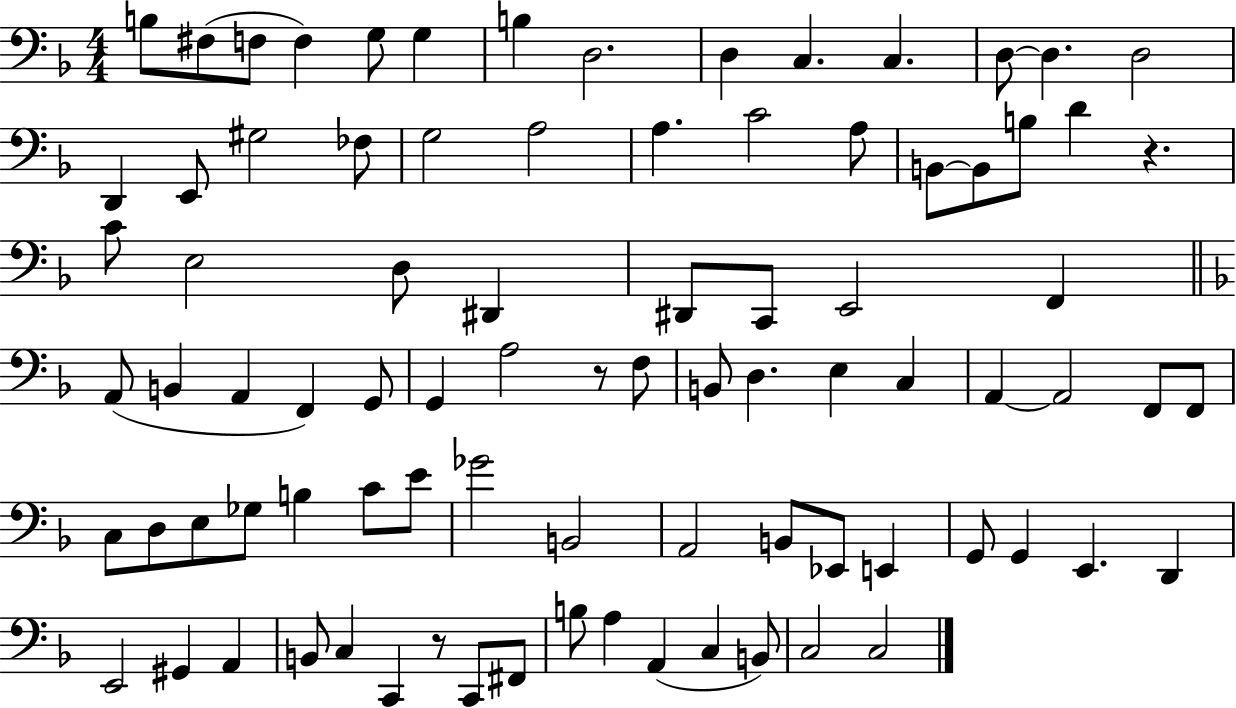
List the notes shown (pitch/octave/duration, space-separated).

B3/e F#3/e F3/e F3/q G3/e G3/q B3/q D3/h. D3/q C3/q. C3/q. D3/e D3/q. D3/h D2/q E2/e G#3/h Fb3/e G3/h A3/h A3/q. C4/h A3/e B2/e B2/e B3/e D4/q R/q. C4/e E3/h D3/e D#2/q D#2/e C2/e E2/h F2/q A2/e B2/q A2/q F2/q G2/e G2/q A3/h R/e F3/e B2/e D3/q. E3/q C3/q A2/q A2/h F2/e F2/e C3/e D3/e E3/e Gb3/e B3/q C4/e E4/e Gb4/h B2/h A2/h B2/e Eb2/e E2/q G2/e G2/q E2/q. D2/q E2/h G#2/q A2/q B2/e C3/q C2/q R/e C2/e F#2/e B3/e A3/q A2/q C3/q B2/e C3/h C3/h